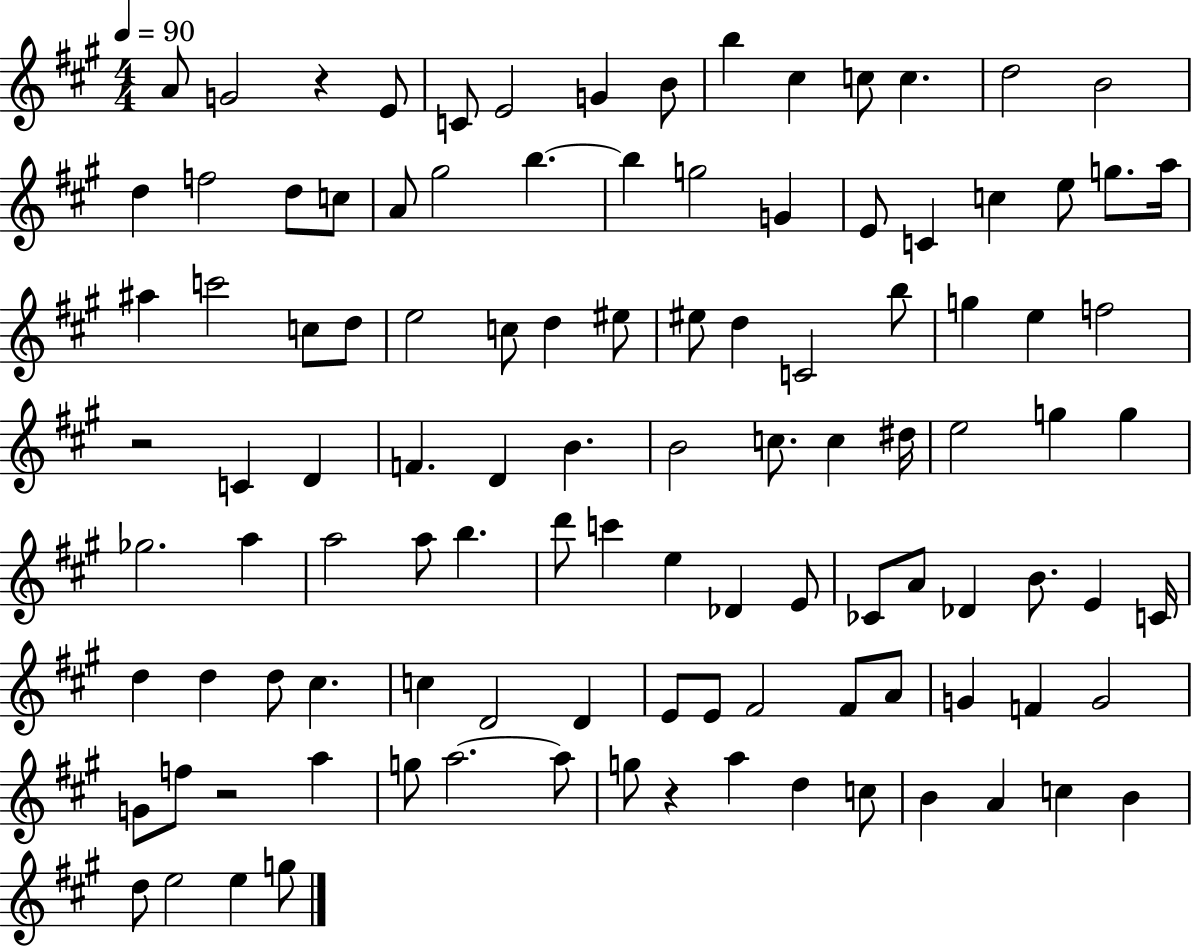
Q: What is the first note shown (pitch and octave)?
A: A4